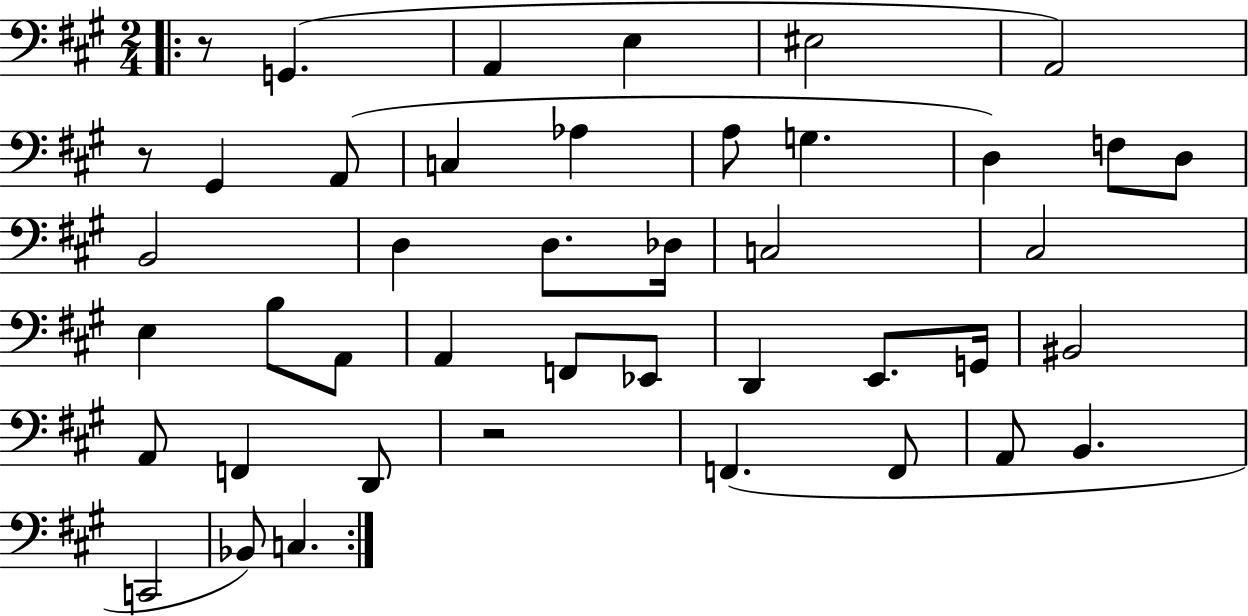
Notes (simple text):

R/e G2/q. A2/q E3/q E#3/h A2/h R/e G#2/q A2/e C3/q Ab3/q A3/e G3/q. D3/q F3/e D3/e B2/h D3/q D3/e. Db3/s C3/h C#3/h E3/q B3/e A2/e A2/q F2/e Eb2/e D2/q E2/e. G2/s B#2/h A2/e F2/q D2/e R/h F2/q. F2/e A2/e B2/q. C2/h Bb2/e C3/q.